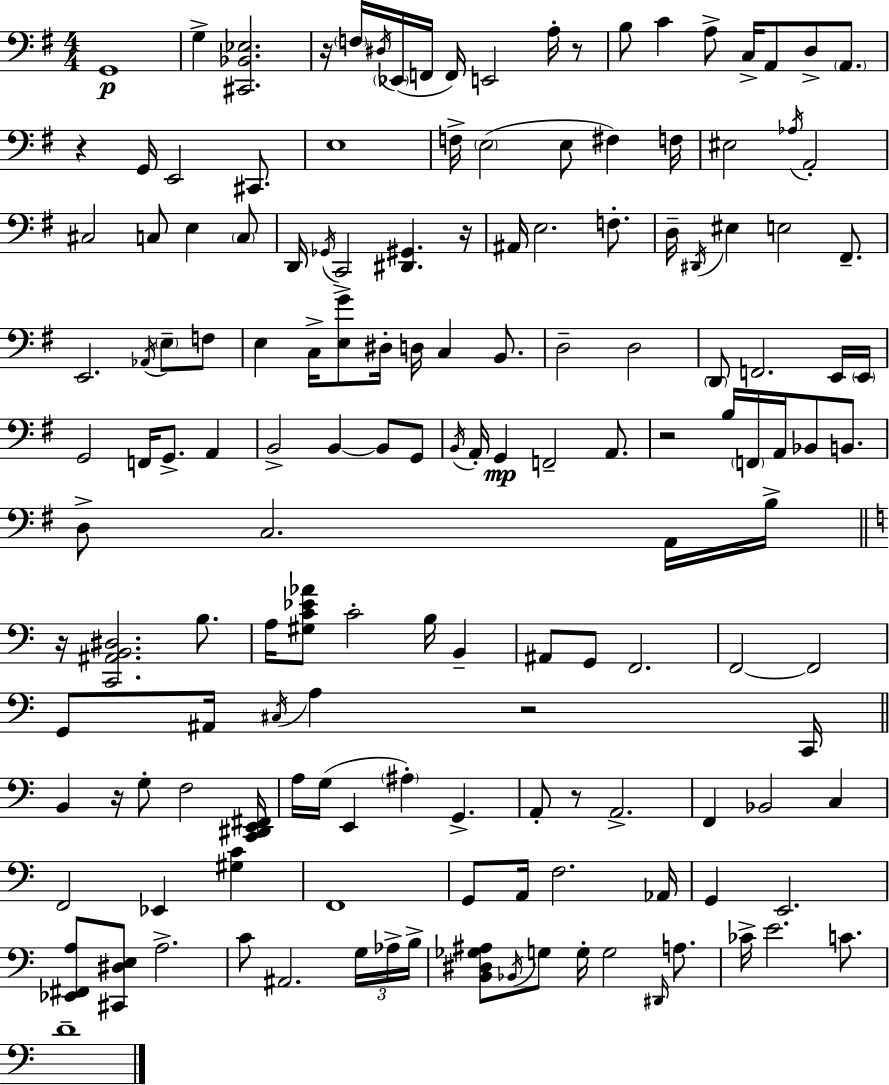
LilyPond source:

{
  \clef bass
  \numericTimeSignature
  \time 4/4
  \key e \minor
  g,1\p | g4-> <cis, bes, ees>2. | r16 \parenthesize f16 \acciaccatura { dis16 } \parenthesize ees,16( f,16 f,16) e,2 a16-. r8 | b8 c'4 a8-> c16-> a,8 d8-> \parenthesize a,8. | \break r4 g,16 e,2 cis,8. | e1 | f16-> \parenthesize e2( e8 fis4) f16 | eis2 \acciaccatura { aes16 } a,2-. | \break cis2 c8 e4 \parenthesize c8 | d,16 \acciaccatura { ges,16 } c,2-> <dis, gis,>4. r16 | ais,16 e2. f8.-. | d16-- \acciaccatura { dis,16 } eis4 e2 fis,8.-- | \break e,2. \acciaccatura { aes,16 } \parenthesize e8-- f8 | e4 c16-> <e g'>8 dis16-. d16 c4 b,8. | d2-- d2 | \parenthesize d,8 f,2. e,16 \parenthesize e,16 | \break g,2 f,16 g,8.-> a,4 | b,2-> b,4~ b,8 g,8 | \acciaccatura { b,16 } a,16-. g,4\mp f,2-- a,8. | r2 b16 \parenthesize f,16 a,16 bes,8 b,8. | \break d8-> c2. a,16 b16-> | \bar "||" \break \key c \major r16 <c, ais, b, dis>2. b8. | a16 <gis c' ees' aes'>8 c'2-. b16 b,4-- | ais,8 g,8 f,2. | f,2~ f,2 | \break g,8 ais,16 \acciaccatura { cis16 } a4 r2 c,16 | \bar "||" \break \key c \major b,4 r16 g8-. f2 <c, dis, e, fis,>16 | a16 g16( e,4 \parenthesize ais4-.) g,4.-> | a,8-. r8 a,2.-> | f,4 bes,2 c4 | \break f,2 ees,4 <gis c'>4 | f,1 | g,8 a,16 f2. aes,16 | g,4 e,2. | \break <ees, fis, a>8 <cis, dis e>8 a2.-> | c'8 ais,2. \tuplet 3/2 { g16 aes16-> b16-> } | <b, dis ges ais>8 \acciaccatura { bes,16 } g8 g16-. g2 \grace { dis,16 } a8. | ces'16-> e'2. c'8. | \break d'1-- | \bar "|."
}